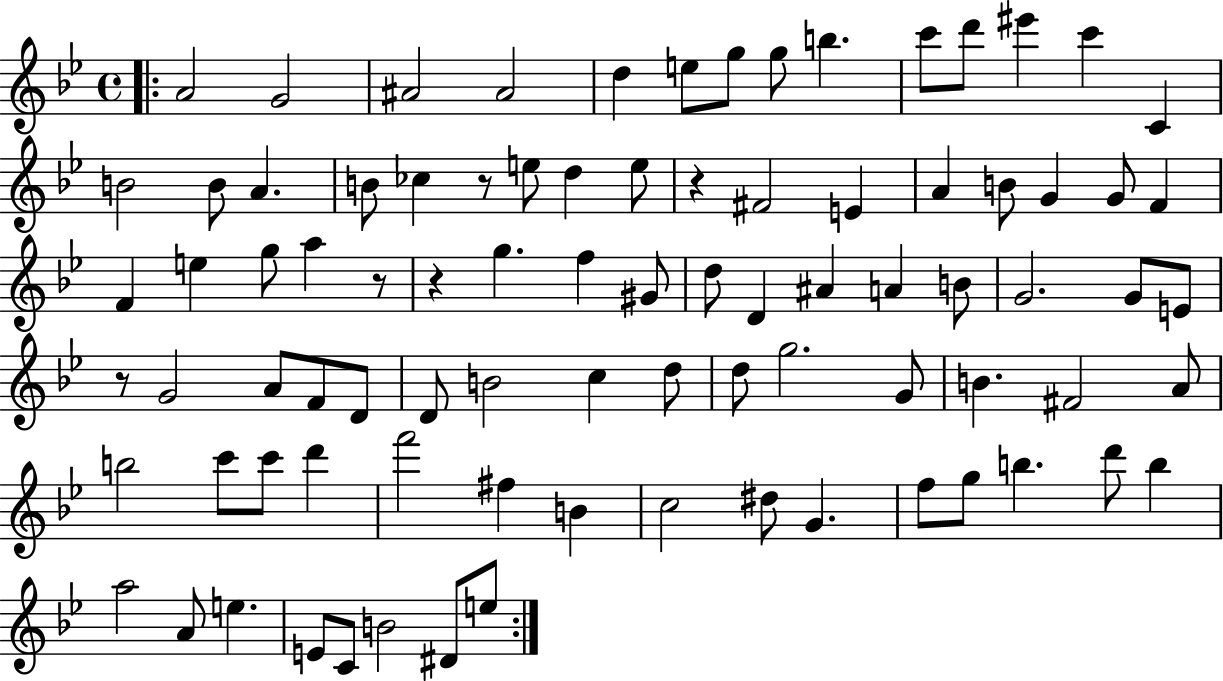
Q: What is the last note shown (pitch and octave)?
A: E5